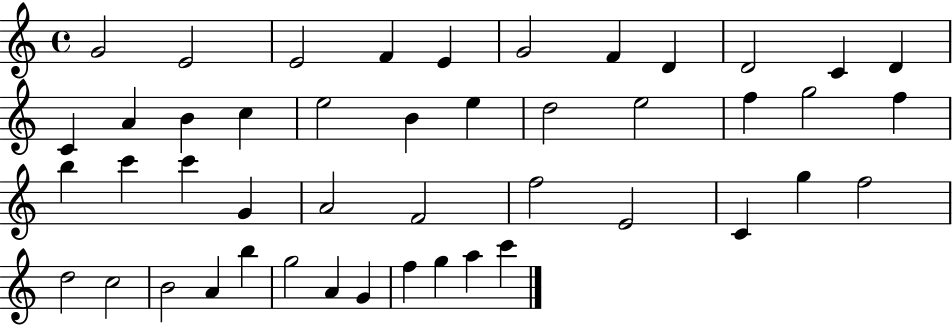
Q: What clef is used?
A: treble